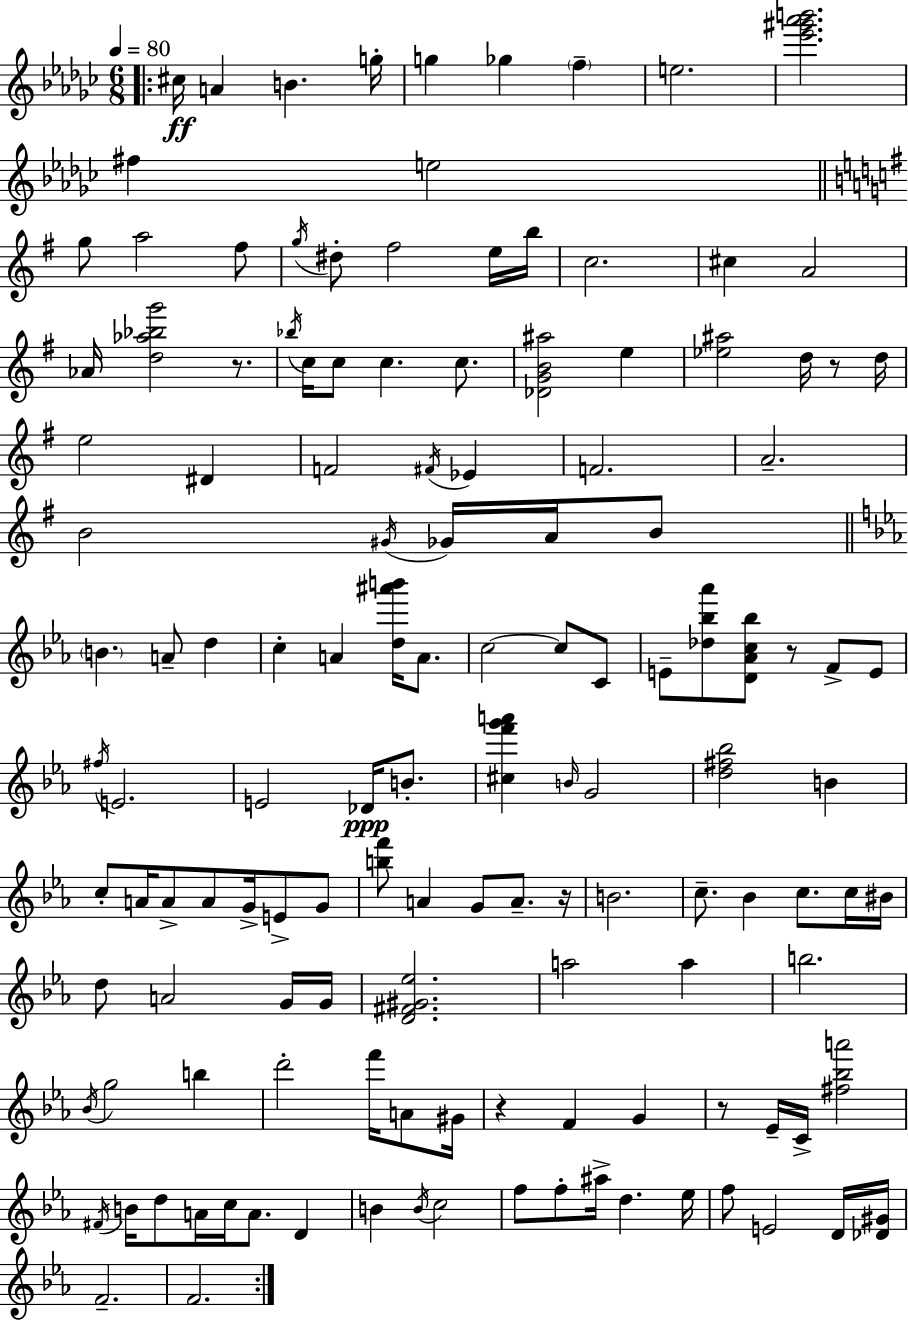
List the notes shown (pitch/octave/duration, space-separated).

C#5/s A4/q B4/q. G5/s G5/q Gb5/q F5/q E5/h. [Eb6,G#6,Ab6,B6]/h. F#5/q E5/h G5/e A5/h F#5/e {G5/s} D#5/e F#5/h E5/s B5/s C5/h. C#5/q A4/h Ab4/s [D5,Ab5,Bb5,G6]/h R/e. {Bb5/s} C5/s C5/e C5/q. C5/e. [Db4,G4,B4,A#5]/h E5/q [Eb5,A#5]/h D5/s R/e D5/s E5/h D#4/q F4/h {F#4/s} Eb4/q F4/h. A4/h. B4/h {G#4/s} Gb4/s A4/s B4/e B4/q. A4/e D5/q C5/q A4/q [D5,A#6,B6]/s A4/e. C5/h C5/e C4/e E4/e [Db5,Bb5,Ab6]/e [D4,Ab4,C5,Bb5]/e R/e F4/e E4/e {F#5/s} E4/h. E4/h Db4/s B4/e. [C#5,F6,G6,A6]/q {B4/s} G4/h [D5,F#5,Bb5]/h B4/q C5/e A4/s A4/e A4/e G4/s E4/e G4/e [B5,F6]/e A4/q G4/e A4/e. R/s B4/h. C5/e. Bb4/q C5/e. C5/s B#4/s D5/e A4/h G4/s G4/s [D4,F#4,G#4,Eb5]/h. A5/h A5/q B5/h. {Bb4/s} G5/h B5/q D6/h F6/s A4/e G#4/s R/q F4/q G4/q R/e Eb4/s C4/s [F#5,Bb5,A6]/h {F#4/s} B4/s D5/e A4/s C5/s A4/e. D4/q B4/q {B4/s} C5/h F5/e F5/e A#5/s D5/q. Eb5/s F5/e E4/h D4/s [Db4,G#4]/s F4/h. F4/h.